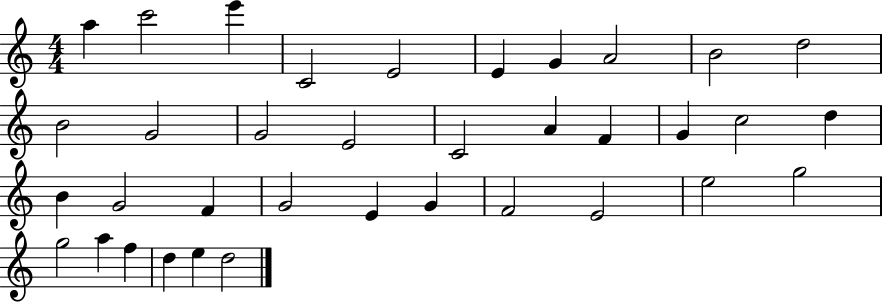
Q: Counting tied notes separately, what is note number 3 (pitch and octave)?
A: E6